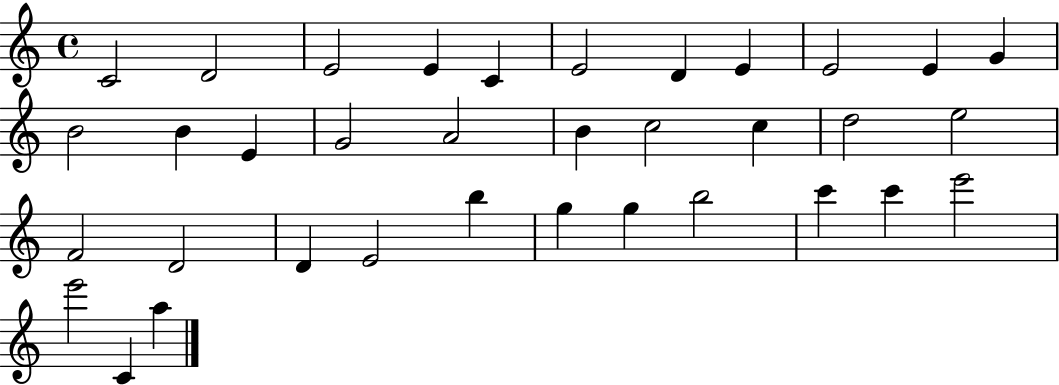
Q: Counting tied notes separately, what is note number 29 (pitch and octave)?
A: B5